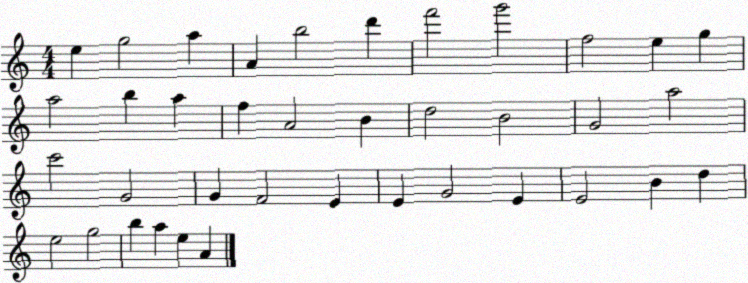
X:1
T:
M:4/4
L:1/8
K:C
e2 g4 a2 | A2 b4 d'2 | f'4 g'4 | f4 e2 g2 |
a4 b2 a2 | f2 A4 B2 | d4 B4 | G4 a4 |
c'4 G4 | G2 F4 E2 | E2 G4 E2 | E4 B2 d2 |
e4 g4 | b2 a2 e2 A2 |]